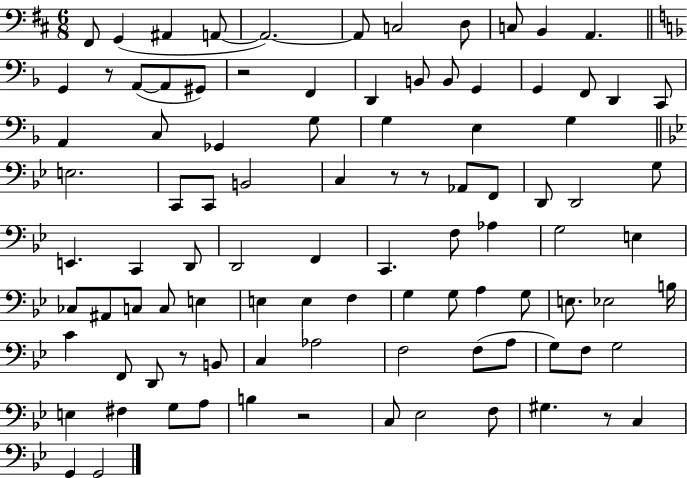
{
  \clef bass
  \numericTimeSignature
  \time 6/8
  \key d \major
  fis,8 g,4( ais,4 a,8~ | a,2.~) | a,8 c2 d8 | c8 b,4 a,4. | \break \bar "||" \break \key f \major g,4 r8 a,8~( a,8 gis,8) | r2 f,4 | d,4 b,8 b,8 g,4 | g,4 f,8 d,4 c,8 | \break a,4 c8 ges,4 g8 | g4 e4 g4 | \bar "||" \break \key bes \major e2. | c,8 c,8 b,2 | c4 r8 r8 aes,8 f,8 | d,8 d,2 g8 | \break e,4. c,4 d,8 | d,2 f,4 | c,4. f8 aes4 | g2 e4 | \break ces8 ais,8 c8 c8 e4 | e4 e4 f4 | g4 g8 a4 g8 | e8. ees2 b16 | \break c'4 f,8 d,8 r8 b,8 | c4 aes2 | f2 f8( a8 | g8) f8 g2 | \break e4 fis4 g8 a8 | b4 r2 | c8 ees2 f8 | gis4. r8 c4 | \break g,4 g,2 | \bar "|."
}